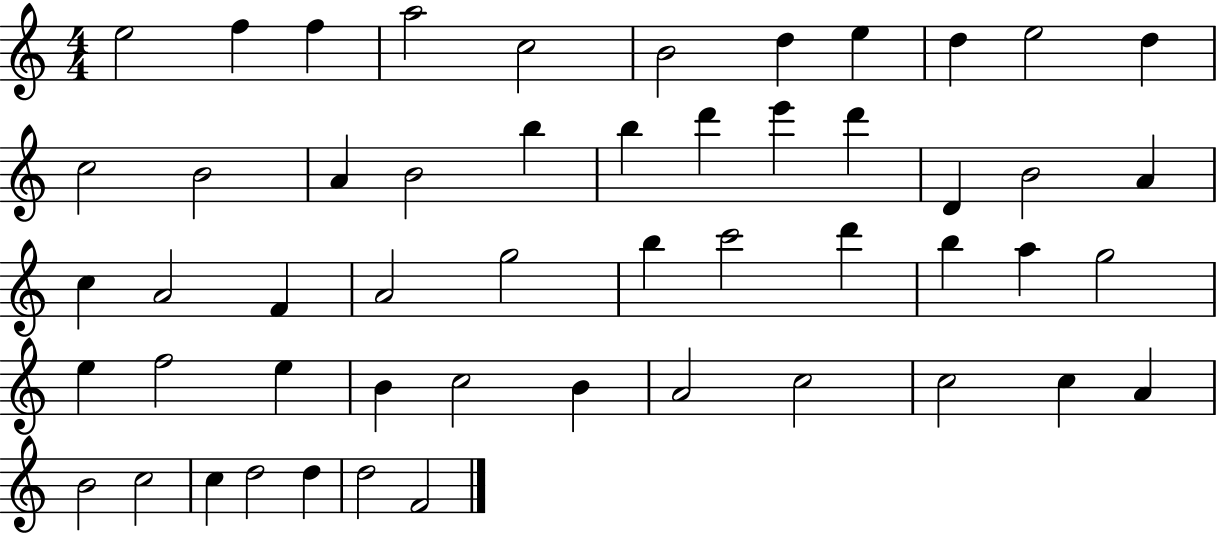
E5/h F5/q F5/q A5/h C5/h B4/h D5/q E5/q D5/q E5/h D5/q C5/h B4/h A4/q B4/h B5/q B5/q D6/q E6/q D6/q D4/q B4/h A4/q C5/q A4/h F4/q A4/h G5/h B5/q C6/h D6/q B5/q A5/q G5/h E5/q F5/h E5/q B4/q C5/h B4/q A4/h C5/h C5/h C5/q A4/q B4/h C5/h C5/q D5/h D5/q D5/h F4/h